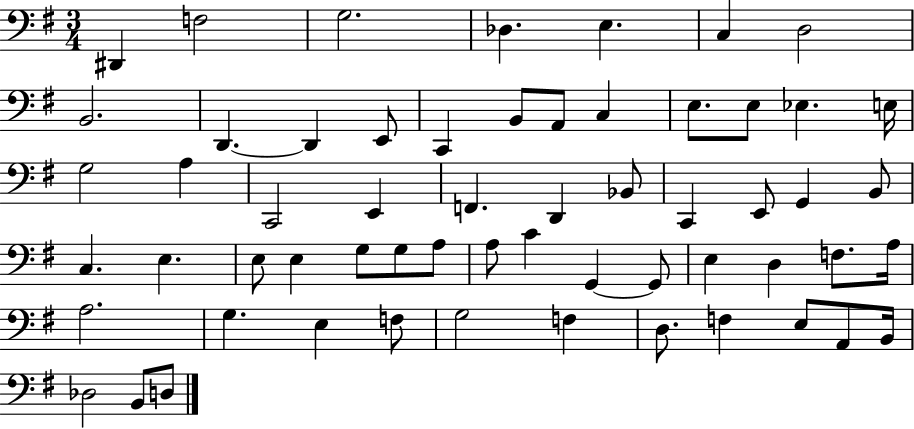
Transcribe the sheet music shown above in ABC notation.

X:1
T:
M:3/4
L:1/8
K:G clef=bass
^D,,2 =F,4 | G,6 | _D,3 E,3 | C,2 D,4 |
B,,6 | D,,3- D,,2 E,, | C,,2 B,, A,, C,2 | E,3/2 E, _E,3 =E,/2 |
G,4 A,2 | C,,4 E,,2 | =F,,3 D,,2 _B,, | C,,2 E,, G,,2 B,, |
C,3 E,3 | E, E,2 G, G, A, | A, C2 G,,2- G,, | E,2 D,2 =F,3/2 A,/2 |
A,6 | G,3 E,2 =F, | G,4 =F,2 | D,3/2 =F,2 E, A,, B,,/2 |
_D,4 B,, =D, |]